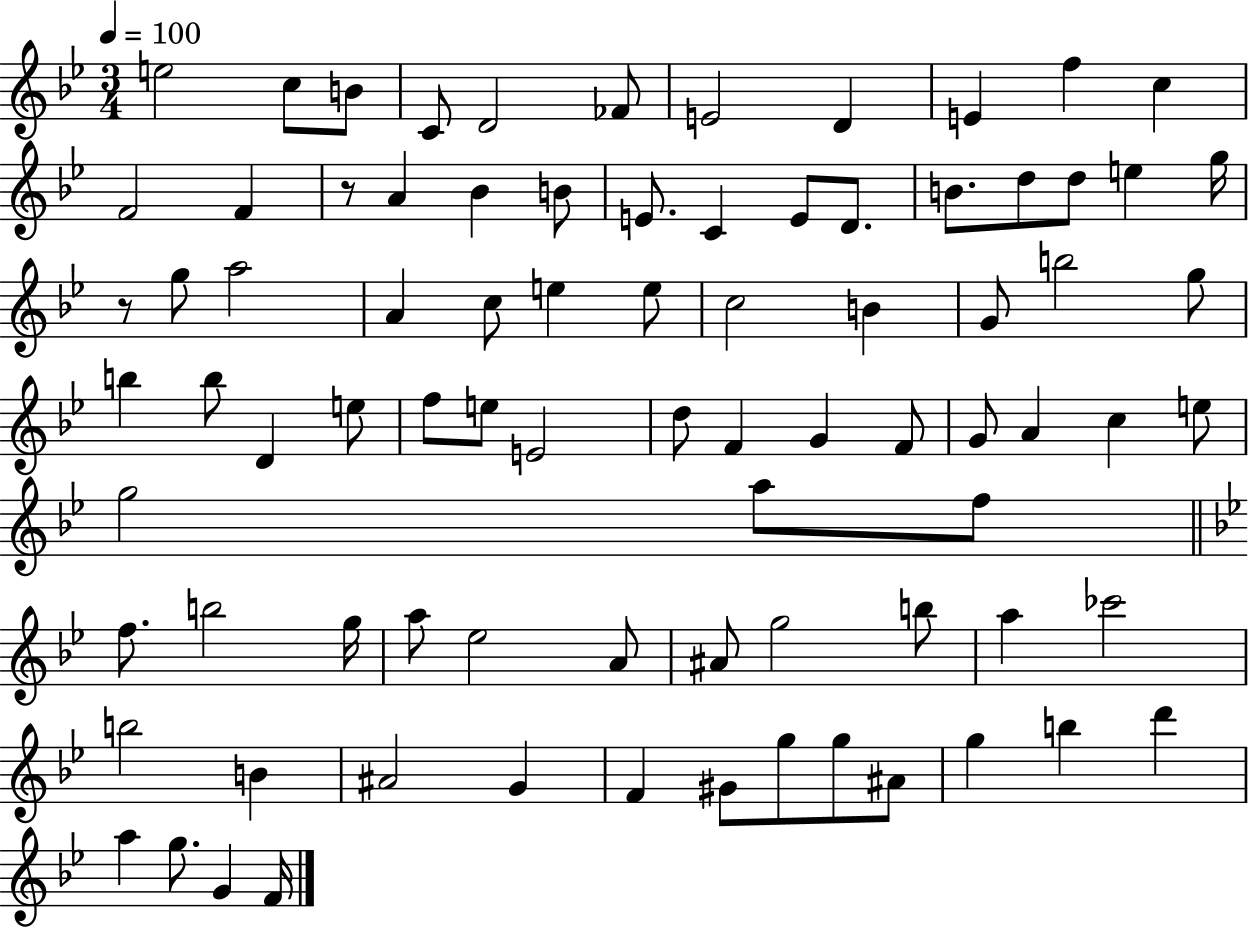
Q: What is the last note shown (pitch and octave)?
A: F4